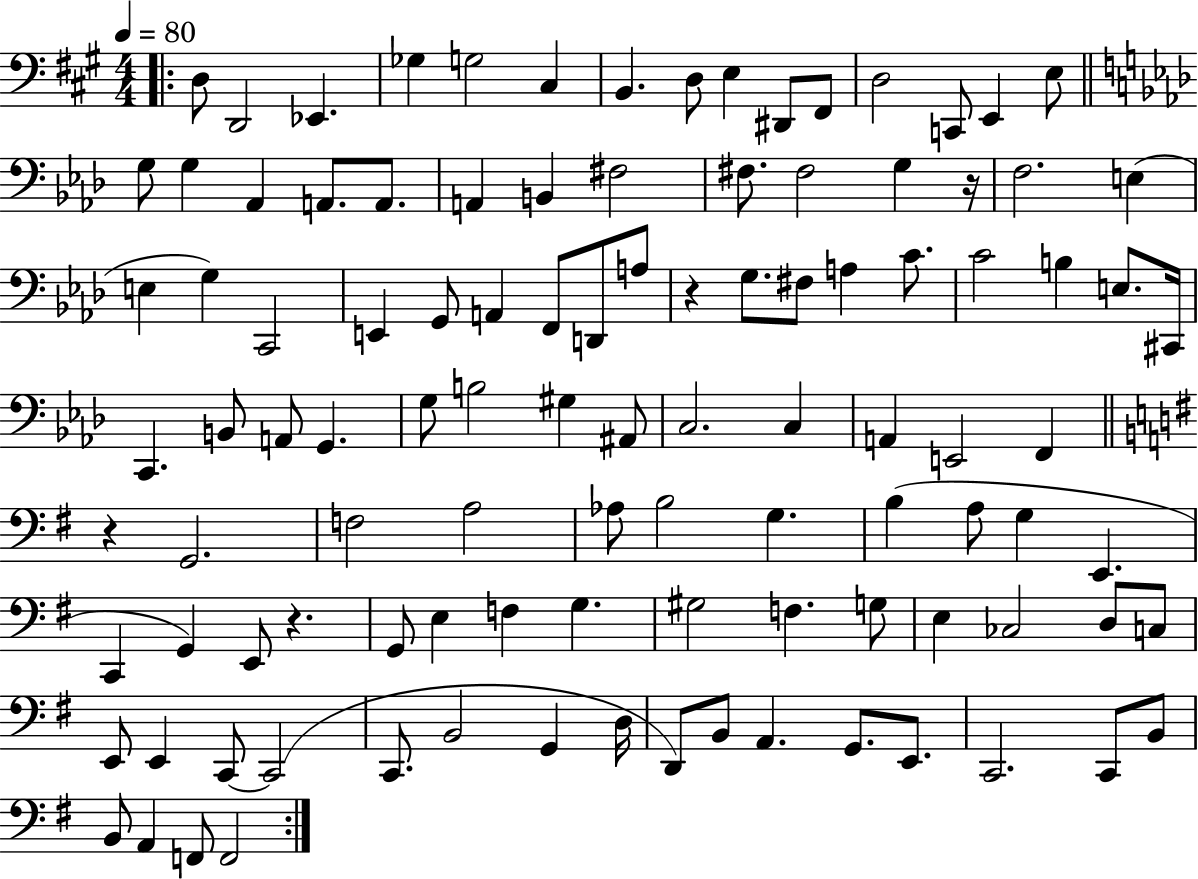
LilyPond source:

{
  \clef bass
  \numericTimeSignature
  \time 4/4
  \key a \major
  \tempo 4 = 80
  \repeat volta 2 { \bar ".|:" d8 d,2 ees,4. | ges4 g2 cis4 | b,4. d8 e4 dis,8 fis,8 | d2 c,8 e,4 e8 | \break \bar "||" \break \key aes \major g8 g4 aes,4 a,8. a,8. | a,4 b,4 fis2 | fis8. fis2 g4 r16 | f2. e4( | \break e4 g4) c,2 | e,4 g,8 a,4 f,8 d,8 a8 | r4 g8. fis8 a4 c'8. | c'2 b4 e8. cis,16 | \break c,4. b,8 a,8 g,4. | g8 b2 gis4 ais,8 | c2. c4 | a,4 e,2 f,4 | \break \bar "||" \break \key g \major r4 g,2. | f2 a2 | aes8 b2 g4. | b4( a8 g4 e,4. | \break c,4 g,4) e,8 r4. | g,8 e4 f4 g4. | gis2 f4. g8 | e4 ces2 d8 c8 | \break e,8 e,4 c,8~ c,2( | c,8. b,2 g,4 d16 | d,8) b,8 a,4. g,8. e,8. | c,2. c,8 b,8 | \break b,8 a,4 f,8 f,2 | }
}